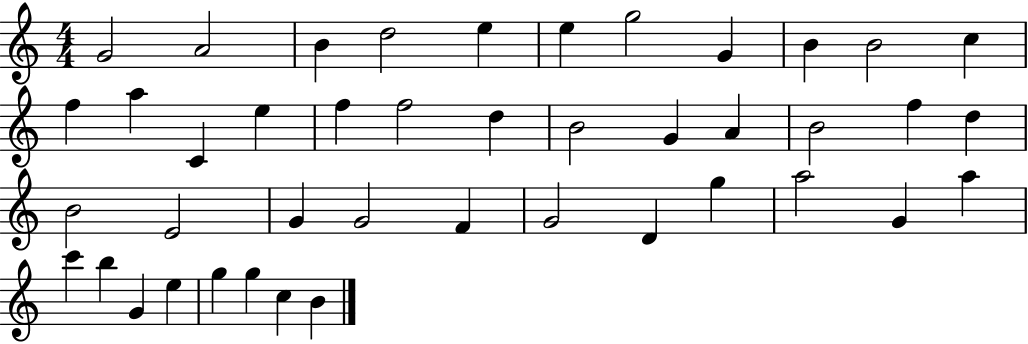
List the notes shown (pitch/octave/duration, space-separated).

G4/h A4/h B4/q D5/h E5/q E5/q G5/h G4/q B4/q B4/h C5/q F5/q A5/q C4/q E5/q F5/q F5/h D5/q B4/h G4/q A4/q B4/h F5/q D5/q B4/h E4/h G4/q G4/h F4/q G4/h D4/q G5/q A5/h G4/q A5/q C6/q B5/q G4/q E5/q G5/q G5/q C5/q B4/q